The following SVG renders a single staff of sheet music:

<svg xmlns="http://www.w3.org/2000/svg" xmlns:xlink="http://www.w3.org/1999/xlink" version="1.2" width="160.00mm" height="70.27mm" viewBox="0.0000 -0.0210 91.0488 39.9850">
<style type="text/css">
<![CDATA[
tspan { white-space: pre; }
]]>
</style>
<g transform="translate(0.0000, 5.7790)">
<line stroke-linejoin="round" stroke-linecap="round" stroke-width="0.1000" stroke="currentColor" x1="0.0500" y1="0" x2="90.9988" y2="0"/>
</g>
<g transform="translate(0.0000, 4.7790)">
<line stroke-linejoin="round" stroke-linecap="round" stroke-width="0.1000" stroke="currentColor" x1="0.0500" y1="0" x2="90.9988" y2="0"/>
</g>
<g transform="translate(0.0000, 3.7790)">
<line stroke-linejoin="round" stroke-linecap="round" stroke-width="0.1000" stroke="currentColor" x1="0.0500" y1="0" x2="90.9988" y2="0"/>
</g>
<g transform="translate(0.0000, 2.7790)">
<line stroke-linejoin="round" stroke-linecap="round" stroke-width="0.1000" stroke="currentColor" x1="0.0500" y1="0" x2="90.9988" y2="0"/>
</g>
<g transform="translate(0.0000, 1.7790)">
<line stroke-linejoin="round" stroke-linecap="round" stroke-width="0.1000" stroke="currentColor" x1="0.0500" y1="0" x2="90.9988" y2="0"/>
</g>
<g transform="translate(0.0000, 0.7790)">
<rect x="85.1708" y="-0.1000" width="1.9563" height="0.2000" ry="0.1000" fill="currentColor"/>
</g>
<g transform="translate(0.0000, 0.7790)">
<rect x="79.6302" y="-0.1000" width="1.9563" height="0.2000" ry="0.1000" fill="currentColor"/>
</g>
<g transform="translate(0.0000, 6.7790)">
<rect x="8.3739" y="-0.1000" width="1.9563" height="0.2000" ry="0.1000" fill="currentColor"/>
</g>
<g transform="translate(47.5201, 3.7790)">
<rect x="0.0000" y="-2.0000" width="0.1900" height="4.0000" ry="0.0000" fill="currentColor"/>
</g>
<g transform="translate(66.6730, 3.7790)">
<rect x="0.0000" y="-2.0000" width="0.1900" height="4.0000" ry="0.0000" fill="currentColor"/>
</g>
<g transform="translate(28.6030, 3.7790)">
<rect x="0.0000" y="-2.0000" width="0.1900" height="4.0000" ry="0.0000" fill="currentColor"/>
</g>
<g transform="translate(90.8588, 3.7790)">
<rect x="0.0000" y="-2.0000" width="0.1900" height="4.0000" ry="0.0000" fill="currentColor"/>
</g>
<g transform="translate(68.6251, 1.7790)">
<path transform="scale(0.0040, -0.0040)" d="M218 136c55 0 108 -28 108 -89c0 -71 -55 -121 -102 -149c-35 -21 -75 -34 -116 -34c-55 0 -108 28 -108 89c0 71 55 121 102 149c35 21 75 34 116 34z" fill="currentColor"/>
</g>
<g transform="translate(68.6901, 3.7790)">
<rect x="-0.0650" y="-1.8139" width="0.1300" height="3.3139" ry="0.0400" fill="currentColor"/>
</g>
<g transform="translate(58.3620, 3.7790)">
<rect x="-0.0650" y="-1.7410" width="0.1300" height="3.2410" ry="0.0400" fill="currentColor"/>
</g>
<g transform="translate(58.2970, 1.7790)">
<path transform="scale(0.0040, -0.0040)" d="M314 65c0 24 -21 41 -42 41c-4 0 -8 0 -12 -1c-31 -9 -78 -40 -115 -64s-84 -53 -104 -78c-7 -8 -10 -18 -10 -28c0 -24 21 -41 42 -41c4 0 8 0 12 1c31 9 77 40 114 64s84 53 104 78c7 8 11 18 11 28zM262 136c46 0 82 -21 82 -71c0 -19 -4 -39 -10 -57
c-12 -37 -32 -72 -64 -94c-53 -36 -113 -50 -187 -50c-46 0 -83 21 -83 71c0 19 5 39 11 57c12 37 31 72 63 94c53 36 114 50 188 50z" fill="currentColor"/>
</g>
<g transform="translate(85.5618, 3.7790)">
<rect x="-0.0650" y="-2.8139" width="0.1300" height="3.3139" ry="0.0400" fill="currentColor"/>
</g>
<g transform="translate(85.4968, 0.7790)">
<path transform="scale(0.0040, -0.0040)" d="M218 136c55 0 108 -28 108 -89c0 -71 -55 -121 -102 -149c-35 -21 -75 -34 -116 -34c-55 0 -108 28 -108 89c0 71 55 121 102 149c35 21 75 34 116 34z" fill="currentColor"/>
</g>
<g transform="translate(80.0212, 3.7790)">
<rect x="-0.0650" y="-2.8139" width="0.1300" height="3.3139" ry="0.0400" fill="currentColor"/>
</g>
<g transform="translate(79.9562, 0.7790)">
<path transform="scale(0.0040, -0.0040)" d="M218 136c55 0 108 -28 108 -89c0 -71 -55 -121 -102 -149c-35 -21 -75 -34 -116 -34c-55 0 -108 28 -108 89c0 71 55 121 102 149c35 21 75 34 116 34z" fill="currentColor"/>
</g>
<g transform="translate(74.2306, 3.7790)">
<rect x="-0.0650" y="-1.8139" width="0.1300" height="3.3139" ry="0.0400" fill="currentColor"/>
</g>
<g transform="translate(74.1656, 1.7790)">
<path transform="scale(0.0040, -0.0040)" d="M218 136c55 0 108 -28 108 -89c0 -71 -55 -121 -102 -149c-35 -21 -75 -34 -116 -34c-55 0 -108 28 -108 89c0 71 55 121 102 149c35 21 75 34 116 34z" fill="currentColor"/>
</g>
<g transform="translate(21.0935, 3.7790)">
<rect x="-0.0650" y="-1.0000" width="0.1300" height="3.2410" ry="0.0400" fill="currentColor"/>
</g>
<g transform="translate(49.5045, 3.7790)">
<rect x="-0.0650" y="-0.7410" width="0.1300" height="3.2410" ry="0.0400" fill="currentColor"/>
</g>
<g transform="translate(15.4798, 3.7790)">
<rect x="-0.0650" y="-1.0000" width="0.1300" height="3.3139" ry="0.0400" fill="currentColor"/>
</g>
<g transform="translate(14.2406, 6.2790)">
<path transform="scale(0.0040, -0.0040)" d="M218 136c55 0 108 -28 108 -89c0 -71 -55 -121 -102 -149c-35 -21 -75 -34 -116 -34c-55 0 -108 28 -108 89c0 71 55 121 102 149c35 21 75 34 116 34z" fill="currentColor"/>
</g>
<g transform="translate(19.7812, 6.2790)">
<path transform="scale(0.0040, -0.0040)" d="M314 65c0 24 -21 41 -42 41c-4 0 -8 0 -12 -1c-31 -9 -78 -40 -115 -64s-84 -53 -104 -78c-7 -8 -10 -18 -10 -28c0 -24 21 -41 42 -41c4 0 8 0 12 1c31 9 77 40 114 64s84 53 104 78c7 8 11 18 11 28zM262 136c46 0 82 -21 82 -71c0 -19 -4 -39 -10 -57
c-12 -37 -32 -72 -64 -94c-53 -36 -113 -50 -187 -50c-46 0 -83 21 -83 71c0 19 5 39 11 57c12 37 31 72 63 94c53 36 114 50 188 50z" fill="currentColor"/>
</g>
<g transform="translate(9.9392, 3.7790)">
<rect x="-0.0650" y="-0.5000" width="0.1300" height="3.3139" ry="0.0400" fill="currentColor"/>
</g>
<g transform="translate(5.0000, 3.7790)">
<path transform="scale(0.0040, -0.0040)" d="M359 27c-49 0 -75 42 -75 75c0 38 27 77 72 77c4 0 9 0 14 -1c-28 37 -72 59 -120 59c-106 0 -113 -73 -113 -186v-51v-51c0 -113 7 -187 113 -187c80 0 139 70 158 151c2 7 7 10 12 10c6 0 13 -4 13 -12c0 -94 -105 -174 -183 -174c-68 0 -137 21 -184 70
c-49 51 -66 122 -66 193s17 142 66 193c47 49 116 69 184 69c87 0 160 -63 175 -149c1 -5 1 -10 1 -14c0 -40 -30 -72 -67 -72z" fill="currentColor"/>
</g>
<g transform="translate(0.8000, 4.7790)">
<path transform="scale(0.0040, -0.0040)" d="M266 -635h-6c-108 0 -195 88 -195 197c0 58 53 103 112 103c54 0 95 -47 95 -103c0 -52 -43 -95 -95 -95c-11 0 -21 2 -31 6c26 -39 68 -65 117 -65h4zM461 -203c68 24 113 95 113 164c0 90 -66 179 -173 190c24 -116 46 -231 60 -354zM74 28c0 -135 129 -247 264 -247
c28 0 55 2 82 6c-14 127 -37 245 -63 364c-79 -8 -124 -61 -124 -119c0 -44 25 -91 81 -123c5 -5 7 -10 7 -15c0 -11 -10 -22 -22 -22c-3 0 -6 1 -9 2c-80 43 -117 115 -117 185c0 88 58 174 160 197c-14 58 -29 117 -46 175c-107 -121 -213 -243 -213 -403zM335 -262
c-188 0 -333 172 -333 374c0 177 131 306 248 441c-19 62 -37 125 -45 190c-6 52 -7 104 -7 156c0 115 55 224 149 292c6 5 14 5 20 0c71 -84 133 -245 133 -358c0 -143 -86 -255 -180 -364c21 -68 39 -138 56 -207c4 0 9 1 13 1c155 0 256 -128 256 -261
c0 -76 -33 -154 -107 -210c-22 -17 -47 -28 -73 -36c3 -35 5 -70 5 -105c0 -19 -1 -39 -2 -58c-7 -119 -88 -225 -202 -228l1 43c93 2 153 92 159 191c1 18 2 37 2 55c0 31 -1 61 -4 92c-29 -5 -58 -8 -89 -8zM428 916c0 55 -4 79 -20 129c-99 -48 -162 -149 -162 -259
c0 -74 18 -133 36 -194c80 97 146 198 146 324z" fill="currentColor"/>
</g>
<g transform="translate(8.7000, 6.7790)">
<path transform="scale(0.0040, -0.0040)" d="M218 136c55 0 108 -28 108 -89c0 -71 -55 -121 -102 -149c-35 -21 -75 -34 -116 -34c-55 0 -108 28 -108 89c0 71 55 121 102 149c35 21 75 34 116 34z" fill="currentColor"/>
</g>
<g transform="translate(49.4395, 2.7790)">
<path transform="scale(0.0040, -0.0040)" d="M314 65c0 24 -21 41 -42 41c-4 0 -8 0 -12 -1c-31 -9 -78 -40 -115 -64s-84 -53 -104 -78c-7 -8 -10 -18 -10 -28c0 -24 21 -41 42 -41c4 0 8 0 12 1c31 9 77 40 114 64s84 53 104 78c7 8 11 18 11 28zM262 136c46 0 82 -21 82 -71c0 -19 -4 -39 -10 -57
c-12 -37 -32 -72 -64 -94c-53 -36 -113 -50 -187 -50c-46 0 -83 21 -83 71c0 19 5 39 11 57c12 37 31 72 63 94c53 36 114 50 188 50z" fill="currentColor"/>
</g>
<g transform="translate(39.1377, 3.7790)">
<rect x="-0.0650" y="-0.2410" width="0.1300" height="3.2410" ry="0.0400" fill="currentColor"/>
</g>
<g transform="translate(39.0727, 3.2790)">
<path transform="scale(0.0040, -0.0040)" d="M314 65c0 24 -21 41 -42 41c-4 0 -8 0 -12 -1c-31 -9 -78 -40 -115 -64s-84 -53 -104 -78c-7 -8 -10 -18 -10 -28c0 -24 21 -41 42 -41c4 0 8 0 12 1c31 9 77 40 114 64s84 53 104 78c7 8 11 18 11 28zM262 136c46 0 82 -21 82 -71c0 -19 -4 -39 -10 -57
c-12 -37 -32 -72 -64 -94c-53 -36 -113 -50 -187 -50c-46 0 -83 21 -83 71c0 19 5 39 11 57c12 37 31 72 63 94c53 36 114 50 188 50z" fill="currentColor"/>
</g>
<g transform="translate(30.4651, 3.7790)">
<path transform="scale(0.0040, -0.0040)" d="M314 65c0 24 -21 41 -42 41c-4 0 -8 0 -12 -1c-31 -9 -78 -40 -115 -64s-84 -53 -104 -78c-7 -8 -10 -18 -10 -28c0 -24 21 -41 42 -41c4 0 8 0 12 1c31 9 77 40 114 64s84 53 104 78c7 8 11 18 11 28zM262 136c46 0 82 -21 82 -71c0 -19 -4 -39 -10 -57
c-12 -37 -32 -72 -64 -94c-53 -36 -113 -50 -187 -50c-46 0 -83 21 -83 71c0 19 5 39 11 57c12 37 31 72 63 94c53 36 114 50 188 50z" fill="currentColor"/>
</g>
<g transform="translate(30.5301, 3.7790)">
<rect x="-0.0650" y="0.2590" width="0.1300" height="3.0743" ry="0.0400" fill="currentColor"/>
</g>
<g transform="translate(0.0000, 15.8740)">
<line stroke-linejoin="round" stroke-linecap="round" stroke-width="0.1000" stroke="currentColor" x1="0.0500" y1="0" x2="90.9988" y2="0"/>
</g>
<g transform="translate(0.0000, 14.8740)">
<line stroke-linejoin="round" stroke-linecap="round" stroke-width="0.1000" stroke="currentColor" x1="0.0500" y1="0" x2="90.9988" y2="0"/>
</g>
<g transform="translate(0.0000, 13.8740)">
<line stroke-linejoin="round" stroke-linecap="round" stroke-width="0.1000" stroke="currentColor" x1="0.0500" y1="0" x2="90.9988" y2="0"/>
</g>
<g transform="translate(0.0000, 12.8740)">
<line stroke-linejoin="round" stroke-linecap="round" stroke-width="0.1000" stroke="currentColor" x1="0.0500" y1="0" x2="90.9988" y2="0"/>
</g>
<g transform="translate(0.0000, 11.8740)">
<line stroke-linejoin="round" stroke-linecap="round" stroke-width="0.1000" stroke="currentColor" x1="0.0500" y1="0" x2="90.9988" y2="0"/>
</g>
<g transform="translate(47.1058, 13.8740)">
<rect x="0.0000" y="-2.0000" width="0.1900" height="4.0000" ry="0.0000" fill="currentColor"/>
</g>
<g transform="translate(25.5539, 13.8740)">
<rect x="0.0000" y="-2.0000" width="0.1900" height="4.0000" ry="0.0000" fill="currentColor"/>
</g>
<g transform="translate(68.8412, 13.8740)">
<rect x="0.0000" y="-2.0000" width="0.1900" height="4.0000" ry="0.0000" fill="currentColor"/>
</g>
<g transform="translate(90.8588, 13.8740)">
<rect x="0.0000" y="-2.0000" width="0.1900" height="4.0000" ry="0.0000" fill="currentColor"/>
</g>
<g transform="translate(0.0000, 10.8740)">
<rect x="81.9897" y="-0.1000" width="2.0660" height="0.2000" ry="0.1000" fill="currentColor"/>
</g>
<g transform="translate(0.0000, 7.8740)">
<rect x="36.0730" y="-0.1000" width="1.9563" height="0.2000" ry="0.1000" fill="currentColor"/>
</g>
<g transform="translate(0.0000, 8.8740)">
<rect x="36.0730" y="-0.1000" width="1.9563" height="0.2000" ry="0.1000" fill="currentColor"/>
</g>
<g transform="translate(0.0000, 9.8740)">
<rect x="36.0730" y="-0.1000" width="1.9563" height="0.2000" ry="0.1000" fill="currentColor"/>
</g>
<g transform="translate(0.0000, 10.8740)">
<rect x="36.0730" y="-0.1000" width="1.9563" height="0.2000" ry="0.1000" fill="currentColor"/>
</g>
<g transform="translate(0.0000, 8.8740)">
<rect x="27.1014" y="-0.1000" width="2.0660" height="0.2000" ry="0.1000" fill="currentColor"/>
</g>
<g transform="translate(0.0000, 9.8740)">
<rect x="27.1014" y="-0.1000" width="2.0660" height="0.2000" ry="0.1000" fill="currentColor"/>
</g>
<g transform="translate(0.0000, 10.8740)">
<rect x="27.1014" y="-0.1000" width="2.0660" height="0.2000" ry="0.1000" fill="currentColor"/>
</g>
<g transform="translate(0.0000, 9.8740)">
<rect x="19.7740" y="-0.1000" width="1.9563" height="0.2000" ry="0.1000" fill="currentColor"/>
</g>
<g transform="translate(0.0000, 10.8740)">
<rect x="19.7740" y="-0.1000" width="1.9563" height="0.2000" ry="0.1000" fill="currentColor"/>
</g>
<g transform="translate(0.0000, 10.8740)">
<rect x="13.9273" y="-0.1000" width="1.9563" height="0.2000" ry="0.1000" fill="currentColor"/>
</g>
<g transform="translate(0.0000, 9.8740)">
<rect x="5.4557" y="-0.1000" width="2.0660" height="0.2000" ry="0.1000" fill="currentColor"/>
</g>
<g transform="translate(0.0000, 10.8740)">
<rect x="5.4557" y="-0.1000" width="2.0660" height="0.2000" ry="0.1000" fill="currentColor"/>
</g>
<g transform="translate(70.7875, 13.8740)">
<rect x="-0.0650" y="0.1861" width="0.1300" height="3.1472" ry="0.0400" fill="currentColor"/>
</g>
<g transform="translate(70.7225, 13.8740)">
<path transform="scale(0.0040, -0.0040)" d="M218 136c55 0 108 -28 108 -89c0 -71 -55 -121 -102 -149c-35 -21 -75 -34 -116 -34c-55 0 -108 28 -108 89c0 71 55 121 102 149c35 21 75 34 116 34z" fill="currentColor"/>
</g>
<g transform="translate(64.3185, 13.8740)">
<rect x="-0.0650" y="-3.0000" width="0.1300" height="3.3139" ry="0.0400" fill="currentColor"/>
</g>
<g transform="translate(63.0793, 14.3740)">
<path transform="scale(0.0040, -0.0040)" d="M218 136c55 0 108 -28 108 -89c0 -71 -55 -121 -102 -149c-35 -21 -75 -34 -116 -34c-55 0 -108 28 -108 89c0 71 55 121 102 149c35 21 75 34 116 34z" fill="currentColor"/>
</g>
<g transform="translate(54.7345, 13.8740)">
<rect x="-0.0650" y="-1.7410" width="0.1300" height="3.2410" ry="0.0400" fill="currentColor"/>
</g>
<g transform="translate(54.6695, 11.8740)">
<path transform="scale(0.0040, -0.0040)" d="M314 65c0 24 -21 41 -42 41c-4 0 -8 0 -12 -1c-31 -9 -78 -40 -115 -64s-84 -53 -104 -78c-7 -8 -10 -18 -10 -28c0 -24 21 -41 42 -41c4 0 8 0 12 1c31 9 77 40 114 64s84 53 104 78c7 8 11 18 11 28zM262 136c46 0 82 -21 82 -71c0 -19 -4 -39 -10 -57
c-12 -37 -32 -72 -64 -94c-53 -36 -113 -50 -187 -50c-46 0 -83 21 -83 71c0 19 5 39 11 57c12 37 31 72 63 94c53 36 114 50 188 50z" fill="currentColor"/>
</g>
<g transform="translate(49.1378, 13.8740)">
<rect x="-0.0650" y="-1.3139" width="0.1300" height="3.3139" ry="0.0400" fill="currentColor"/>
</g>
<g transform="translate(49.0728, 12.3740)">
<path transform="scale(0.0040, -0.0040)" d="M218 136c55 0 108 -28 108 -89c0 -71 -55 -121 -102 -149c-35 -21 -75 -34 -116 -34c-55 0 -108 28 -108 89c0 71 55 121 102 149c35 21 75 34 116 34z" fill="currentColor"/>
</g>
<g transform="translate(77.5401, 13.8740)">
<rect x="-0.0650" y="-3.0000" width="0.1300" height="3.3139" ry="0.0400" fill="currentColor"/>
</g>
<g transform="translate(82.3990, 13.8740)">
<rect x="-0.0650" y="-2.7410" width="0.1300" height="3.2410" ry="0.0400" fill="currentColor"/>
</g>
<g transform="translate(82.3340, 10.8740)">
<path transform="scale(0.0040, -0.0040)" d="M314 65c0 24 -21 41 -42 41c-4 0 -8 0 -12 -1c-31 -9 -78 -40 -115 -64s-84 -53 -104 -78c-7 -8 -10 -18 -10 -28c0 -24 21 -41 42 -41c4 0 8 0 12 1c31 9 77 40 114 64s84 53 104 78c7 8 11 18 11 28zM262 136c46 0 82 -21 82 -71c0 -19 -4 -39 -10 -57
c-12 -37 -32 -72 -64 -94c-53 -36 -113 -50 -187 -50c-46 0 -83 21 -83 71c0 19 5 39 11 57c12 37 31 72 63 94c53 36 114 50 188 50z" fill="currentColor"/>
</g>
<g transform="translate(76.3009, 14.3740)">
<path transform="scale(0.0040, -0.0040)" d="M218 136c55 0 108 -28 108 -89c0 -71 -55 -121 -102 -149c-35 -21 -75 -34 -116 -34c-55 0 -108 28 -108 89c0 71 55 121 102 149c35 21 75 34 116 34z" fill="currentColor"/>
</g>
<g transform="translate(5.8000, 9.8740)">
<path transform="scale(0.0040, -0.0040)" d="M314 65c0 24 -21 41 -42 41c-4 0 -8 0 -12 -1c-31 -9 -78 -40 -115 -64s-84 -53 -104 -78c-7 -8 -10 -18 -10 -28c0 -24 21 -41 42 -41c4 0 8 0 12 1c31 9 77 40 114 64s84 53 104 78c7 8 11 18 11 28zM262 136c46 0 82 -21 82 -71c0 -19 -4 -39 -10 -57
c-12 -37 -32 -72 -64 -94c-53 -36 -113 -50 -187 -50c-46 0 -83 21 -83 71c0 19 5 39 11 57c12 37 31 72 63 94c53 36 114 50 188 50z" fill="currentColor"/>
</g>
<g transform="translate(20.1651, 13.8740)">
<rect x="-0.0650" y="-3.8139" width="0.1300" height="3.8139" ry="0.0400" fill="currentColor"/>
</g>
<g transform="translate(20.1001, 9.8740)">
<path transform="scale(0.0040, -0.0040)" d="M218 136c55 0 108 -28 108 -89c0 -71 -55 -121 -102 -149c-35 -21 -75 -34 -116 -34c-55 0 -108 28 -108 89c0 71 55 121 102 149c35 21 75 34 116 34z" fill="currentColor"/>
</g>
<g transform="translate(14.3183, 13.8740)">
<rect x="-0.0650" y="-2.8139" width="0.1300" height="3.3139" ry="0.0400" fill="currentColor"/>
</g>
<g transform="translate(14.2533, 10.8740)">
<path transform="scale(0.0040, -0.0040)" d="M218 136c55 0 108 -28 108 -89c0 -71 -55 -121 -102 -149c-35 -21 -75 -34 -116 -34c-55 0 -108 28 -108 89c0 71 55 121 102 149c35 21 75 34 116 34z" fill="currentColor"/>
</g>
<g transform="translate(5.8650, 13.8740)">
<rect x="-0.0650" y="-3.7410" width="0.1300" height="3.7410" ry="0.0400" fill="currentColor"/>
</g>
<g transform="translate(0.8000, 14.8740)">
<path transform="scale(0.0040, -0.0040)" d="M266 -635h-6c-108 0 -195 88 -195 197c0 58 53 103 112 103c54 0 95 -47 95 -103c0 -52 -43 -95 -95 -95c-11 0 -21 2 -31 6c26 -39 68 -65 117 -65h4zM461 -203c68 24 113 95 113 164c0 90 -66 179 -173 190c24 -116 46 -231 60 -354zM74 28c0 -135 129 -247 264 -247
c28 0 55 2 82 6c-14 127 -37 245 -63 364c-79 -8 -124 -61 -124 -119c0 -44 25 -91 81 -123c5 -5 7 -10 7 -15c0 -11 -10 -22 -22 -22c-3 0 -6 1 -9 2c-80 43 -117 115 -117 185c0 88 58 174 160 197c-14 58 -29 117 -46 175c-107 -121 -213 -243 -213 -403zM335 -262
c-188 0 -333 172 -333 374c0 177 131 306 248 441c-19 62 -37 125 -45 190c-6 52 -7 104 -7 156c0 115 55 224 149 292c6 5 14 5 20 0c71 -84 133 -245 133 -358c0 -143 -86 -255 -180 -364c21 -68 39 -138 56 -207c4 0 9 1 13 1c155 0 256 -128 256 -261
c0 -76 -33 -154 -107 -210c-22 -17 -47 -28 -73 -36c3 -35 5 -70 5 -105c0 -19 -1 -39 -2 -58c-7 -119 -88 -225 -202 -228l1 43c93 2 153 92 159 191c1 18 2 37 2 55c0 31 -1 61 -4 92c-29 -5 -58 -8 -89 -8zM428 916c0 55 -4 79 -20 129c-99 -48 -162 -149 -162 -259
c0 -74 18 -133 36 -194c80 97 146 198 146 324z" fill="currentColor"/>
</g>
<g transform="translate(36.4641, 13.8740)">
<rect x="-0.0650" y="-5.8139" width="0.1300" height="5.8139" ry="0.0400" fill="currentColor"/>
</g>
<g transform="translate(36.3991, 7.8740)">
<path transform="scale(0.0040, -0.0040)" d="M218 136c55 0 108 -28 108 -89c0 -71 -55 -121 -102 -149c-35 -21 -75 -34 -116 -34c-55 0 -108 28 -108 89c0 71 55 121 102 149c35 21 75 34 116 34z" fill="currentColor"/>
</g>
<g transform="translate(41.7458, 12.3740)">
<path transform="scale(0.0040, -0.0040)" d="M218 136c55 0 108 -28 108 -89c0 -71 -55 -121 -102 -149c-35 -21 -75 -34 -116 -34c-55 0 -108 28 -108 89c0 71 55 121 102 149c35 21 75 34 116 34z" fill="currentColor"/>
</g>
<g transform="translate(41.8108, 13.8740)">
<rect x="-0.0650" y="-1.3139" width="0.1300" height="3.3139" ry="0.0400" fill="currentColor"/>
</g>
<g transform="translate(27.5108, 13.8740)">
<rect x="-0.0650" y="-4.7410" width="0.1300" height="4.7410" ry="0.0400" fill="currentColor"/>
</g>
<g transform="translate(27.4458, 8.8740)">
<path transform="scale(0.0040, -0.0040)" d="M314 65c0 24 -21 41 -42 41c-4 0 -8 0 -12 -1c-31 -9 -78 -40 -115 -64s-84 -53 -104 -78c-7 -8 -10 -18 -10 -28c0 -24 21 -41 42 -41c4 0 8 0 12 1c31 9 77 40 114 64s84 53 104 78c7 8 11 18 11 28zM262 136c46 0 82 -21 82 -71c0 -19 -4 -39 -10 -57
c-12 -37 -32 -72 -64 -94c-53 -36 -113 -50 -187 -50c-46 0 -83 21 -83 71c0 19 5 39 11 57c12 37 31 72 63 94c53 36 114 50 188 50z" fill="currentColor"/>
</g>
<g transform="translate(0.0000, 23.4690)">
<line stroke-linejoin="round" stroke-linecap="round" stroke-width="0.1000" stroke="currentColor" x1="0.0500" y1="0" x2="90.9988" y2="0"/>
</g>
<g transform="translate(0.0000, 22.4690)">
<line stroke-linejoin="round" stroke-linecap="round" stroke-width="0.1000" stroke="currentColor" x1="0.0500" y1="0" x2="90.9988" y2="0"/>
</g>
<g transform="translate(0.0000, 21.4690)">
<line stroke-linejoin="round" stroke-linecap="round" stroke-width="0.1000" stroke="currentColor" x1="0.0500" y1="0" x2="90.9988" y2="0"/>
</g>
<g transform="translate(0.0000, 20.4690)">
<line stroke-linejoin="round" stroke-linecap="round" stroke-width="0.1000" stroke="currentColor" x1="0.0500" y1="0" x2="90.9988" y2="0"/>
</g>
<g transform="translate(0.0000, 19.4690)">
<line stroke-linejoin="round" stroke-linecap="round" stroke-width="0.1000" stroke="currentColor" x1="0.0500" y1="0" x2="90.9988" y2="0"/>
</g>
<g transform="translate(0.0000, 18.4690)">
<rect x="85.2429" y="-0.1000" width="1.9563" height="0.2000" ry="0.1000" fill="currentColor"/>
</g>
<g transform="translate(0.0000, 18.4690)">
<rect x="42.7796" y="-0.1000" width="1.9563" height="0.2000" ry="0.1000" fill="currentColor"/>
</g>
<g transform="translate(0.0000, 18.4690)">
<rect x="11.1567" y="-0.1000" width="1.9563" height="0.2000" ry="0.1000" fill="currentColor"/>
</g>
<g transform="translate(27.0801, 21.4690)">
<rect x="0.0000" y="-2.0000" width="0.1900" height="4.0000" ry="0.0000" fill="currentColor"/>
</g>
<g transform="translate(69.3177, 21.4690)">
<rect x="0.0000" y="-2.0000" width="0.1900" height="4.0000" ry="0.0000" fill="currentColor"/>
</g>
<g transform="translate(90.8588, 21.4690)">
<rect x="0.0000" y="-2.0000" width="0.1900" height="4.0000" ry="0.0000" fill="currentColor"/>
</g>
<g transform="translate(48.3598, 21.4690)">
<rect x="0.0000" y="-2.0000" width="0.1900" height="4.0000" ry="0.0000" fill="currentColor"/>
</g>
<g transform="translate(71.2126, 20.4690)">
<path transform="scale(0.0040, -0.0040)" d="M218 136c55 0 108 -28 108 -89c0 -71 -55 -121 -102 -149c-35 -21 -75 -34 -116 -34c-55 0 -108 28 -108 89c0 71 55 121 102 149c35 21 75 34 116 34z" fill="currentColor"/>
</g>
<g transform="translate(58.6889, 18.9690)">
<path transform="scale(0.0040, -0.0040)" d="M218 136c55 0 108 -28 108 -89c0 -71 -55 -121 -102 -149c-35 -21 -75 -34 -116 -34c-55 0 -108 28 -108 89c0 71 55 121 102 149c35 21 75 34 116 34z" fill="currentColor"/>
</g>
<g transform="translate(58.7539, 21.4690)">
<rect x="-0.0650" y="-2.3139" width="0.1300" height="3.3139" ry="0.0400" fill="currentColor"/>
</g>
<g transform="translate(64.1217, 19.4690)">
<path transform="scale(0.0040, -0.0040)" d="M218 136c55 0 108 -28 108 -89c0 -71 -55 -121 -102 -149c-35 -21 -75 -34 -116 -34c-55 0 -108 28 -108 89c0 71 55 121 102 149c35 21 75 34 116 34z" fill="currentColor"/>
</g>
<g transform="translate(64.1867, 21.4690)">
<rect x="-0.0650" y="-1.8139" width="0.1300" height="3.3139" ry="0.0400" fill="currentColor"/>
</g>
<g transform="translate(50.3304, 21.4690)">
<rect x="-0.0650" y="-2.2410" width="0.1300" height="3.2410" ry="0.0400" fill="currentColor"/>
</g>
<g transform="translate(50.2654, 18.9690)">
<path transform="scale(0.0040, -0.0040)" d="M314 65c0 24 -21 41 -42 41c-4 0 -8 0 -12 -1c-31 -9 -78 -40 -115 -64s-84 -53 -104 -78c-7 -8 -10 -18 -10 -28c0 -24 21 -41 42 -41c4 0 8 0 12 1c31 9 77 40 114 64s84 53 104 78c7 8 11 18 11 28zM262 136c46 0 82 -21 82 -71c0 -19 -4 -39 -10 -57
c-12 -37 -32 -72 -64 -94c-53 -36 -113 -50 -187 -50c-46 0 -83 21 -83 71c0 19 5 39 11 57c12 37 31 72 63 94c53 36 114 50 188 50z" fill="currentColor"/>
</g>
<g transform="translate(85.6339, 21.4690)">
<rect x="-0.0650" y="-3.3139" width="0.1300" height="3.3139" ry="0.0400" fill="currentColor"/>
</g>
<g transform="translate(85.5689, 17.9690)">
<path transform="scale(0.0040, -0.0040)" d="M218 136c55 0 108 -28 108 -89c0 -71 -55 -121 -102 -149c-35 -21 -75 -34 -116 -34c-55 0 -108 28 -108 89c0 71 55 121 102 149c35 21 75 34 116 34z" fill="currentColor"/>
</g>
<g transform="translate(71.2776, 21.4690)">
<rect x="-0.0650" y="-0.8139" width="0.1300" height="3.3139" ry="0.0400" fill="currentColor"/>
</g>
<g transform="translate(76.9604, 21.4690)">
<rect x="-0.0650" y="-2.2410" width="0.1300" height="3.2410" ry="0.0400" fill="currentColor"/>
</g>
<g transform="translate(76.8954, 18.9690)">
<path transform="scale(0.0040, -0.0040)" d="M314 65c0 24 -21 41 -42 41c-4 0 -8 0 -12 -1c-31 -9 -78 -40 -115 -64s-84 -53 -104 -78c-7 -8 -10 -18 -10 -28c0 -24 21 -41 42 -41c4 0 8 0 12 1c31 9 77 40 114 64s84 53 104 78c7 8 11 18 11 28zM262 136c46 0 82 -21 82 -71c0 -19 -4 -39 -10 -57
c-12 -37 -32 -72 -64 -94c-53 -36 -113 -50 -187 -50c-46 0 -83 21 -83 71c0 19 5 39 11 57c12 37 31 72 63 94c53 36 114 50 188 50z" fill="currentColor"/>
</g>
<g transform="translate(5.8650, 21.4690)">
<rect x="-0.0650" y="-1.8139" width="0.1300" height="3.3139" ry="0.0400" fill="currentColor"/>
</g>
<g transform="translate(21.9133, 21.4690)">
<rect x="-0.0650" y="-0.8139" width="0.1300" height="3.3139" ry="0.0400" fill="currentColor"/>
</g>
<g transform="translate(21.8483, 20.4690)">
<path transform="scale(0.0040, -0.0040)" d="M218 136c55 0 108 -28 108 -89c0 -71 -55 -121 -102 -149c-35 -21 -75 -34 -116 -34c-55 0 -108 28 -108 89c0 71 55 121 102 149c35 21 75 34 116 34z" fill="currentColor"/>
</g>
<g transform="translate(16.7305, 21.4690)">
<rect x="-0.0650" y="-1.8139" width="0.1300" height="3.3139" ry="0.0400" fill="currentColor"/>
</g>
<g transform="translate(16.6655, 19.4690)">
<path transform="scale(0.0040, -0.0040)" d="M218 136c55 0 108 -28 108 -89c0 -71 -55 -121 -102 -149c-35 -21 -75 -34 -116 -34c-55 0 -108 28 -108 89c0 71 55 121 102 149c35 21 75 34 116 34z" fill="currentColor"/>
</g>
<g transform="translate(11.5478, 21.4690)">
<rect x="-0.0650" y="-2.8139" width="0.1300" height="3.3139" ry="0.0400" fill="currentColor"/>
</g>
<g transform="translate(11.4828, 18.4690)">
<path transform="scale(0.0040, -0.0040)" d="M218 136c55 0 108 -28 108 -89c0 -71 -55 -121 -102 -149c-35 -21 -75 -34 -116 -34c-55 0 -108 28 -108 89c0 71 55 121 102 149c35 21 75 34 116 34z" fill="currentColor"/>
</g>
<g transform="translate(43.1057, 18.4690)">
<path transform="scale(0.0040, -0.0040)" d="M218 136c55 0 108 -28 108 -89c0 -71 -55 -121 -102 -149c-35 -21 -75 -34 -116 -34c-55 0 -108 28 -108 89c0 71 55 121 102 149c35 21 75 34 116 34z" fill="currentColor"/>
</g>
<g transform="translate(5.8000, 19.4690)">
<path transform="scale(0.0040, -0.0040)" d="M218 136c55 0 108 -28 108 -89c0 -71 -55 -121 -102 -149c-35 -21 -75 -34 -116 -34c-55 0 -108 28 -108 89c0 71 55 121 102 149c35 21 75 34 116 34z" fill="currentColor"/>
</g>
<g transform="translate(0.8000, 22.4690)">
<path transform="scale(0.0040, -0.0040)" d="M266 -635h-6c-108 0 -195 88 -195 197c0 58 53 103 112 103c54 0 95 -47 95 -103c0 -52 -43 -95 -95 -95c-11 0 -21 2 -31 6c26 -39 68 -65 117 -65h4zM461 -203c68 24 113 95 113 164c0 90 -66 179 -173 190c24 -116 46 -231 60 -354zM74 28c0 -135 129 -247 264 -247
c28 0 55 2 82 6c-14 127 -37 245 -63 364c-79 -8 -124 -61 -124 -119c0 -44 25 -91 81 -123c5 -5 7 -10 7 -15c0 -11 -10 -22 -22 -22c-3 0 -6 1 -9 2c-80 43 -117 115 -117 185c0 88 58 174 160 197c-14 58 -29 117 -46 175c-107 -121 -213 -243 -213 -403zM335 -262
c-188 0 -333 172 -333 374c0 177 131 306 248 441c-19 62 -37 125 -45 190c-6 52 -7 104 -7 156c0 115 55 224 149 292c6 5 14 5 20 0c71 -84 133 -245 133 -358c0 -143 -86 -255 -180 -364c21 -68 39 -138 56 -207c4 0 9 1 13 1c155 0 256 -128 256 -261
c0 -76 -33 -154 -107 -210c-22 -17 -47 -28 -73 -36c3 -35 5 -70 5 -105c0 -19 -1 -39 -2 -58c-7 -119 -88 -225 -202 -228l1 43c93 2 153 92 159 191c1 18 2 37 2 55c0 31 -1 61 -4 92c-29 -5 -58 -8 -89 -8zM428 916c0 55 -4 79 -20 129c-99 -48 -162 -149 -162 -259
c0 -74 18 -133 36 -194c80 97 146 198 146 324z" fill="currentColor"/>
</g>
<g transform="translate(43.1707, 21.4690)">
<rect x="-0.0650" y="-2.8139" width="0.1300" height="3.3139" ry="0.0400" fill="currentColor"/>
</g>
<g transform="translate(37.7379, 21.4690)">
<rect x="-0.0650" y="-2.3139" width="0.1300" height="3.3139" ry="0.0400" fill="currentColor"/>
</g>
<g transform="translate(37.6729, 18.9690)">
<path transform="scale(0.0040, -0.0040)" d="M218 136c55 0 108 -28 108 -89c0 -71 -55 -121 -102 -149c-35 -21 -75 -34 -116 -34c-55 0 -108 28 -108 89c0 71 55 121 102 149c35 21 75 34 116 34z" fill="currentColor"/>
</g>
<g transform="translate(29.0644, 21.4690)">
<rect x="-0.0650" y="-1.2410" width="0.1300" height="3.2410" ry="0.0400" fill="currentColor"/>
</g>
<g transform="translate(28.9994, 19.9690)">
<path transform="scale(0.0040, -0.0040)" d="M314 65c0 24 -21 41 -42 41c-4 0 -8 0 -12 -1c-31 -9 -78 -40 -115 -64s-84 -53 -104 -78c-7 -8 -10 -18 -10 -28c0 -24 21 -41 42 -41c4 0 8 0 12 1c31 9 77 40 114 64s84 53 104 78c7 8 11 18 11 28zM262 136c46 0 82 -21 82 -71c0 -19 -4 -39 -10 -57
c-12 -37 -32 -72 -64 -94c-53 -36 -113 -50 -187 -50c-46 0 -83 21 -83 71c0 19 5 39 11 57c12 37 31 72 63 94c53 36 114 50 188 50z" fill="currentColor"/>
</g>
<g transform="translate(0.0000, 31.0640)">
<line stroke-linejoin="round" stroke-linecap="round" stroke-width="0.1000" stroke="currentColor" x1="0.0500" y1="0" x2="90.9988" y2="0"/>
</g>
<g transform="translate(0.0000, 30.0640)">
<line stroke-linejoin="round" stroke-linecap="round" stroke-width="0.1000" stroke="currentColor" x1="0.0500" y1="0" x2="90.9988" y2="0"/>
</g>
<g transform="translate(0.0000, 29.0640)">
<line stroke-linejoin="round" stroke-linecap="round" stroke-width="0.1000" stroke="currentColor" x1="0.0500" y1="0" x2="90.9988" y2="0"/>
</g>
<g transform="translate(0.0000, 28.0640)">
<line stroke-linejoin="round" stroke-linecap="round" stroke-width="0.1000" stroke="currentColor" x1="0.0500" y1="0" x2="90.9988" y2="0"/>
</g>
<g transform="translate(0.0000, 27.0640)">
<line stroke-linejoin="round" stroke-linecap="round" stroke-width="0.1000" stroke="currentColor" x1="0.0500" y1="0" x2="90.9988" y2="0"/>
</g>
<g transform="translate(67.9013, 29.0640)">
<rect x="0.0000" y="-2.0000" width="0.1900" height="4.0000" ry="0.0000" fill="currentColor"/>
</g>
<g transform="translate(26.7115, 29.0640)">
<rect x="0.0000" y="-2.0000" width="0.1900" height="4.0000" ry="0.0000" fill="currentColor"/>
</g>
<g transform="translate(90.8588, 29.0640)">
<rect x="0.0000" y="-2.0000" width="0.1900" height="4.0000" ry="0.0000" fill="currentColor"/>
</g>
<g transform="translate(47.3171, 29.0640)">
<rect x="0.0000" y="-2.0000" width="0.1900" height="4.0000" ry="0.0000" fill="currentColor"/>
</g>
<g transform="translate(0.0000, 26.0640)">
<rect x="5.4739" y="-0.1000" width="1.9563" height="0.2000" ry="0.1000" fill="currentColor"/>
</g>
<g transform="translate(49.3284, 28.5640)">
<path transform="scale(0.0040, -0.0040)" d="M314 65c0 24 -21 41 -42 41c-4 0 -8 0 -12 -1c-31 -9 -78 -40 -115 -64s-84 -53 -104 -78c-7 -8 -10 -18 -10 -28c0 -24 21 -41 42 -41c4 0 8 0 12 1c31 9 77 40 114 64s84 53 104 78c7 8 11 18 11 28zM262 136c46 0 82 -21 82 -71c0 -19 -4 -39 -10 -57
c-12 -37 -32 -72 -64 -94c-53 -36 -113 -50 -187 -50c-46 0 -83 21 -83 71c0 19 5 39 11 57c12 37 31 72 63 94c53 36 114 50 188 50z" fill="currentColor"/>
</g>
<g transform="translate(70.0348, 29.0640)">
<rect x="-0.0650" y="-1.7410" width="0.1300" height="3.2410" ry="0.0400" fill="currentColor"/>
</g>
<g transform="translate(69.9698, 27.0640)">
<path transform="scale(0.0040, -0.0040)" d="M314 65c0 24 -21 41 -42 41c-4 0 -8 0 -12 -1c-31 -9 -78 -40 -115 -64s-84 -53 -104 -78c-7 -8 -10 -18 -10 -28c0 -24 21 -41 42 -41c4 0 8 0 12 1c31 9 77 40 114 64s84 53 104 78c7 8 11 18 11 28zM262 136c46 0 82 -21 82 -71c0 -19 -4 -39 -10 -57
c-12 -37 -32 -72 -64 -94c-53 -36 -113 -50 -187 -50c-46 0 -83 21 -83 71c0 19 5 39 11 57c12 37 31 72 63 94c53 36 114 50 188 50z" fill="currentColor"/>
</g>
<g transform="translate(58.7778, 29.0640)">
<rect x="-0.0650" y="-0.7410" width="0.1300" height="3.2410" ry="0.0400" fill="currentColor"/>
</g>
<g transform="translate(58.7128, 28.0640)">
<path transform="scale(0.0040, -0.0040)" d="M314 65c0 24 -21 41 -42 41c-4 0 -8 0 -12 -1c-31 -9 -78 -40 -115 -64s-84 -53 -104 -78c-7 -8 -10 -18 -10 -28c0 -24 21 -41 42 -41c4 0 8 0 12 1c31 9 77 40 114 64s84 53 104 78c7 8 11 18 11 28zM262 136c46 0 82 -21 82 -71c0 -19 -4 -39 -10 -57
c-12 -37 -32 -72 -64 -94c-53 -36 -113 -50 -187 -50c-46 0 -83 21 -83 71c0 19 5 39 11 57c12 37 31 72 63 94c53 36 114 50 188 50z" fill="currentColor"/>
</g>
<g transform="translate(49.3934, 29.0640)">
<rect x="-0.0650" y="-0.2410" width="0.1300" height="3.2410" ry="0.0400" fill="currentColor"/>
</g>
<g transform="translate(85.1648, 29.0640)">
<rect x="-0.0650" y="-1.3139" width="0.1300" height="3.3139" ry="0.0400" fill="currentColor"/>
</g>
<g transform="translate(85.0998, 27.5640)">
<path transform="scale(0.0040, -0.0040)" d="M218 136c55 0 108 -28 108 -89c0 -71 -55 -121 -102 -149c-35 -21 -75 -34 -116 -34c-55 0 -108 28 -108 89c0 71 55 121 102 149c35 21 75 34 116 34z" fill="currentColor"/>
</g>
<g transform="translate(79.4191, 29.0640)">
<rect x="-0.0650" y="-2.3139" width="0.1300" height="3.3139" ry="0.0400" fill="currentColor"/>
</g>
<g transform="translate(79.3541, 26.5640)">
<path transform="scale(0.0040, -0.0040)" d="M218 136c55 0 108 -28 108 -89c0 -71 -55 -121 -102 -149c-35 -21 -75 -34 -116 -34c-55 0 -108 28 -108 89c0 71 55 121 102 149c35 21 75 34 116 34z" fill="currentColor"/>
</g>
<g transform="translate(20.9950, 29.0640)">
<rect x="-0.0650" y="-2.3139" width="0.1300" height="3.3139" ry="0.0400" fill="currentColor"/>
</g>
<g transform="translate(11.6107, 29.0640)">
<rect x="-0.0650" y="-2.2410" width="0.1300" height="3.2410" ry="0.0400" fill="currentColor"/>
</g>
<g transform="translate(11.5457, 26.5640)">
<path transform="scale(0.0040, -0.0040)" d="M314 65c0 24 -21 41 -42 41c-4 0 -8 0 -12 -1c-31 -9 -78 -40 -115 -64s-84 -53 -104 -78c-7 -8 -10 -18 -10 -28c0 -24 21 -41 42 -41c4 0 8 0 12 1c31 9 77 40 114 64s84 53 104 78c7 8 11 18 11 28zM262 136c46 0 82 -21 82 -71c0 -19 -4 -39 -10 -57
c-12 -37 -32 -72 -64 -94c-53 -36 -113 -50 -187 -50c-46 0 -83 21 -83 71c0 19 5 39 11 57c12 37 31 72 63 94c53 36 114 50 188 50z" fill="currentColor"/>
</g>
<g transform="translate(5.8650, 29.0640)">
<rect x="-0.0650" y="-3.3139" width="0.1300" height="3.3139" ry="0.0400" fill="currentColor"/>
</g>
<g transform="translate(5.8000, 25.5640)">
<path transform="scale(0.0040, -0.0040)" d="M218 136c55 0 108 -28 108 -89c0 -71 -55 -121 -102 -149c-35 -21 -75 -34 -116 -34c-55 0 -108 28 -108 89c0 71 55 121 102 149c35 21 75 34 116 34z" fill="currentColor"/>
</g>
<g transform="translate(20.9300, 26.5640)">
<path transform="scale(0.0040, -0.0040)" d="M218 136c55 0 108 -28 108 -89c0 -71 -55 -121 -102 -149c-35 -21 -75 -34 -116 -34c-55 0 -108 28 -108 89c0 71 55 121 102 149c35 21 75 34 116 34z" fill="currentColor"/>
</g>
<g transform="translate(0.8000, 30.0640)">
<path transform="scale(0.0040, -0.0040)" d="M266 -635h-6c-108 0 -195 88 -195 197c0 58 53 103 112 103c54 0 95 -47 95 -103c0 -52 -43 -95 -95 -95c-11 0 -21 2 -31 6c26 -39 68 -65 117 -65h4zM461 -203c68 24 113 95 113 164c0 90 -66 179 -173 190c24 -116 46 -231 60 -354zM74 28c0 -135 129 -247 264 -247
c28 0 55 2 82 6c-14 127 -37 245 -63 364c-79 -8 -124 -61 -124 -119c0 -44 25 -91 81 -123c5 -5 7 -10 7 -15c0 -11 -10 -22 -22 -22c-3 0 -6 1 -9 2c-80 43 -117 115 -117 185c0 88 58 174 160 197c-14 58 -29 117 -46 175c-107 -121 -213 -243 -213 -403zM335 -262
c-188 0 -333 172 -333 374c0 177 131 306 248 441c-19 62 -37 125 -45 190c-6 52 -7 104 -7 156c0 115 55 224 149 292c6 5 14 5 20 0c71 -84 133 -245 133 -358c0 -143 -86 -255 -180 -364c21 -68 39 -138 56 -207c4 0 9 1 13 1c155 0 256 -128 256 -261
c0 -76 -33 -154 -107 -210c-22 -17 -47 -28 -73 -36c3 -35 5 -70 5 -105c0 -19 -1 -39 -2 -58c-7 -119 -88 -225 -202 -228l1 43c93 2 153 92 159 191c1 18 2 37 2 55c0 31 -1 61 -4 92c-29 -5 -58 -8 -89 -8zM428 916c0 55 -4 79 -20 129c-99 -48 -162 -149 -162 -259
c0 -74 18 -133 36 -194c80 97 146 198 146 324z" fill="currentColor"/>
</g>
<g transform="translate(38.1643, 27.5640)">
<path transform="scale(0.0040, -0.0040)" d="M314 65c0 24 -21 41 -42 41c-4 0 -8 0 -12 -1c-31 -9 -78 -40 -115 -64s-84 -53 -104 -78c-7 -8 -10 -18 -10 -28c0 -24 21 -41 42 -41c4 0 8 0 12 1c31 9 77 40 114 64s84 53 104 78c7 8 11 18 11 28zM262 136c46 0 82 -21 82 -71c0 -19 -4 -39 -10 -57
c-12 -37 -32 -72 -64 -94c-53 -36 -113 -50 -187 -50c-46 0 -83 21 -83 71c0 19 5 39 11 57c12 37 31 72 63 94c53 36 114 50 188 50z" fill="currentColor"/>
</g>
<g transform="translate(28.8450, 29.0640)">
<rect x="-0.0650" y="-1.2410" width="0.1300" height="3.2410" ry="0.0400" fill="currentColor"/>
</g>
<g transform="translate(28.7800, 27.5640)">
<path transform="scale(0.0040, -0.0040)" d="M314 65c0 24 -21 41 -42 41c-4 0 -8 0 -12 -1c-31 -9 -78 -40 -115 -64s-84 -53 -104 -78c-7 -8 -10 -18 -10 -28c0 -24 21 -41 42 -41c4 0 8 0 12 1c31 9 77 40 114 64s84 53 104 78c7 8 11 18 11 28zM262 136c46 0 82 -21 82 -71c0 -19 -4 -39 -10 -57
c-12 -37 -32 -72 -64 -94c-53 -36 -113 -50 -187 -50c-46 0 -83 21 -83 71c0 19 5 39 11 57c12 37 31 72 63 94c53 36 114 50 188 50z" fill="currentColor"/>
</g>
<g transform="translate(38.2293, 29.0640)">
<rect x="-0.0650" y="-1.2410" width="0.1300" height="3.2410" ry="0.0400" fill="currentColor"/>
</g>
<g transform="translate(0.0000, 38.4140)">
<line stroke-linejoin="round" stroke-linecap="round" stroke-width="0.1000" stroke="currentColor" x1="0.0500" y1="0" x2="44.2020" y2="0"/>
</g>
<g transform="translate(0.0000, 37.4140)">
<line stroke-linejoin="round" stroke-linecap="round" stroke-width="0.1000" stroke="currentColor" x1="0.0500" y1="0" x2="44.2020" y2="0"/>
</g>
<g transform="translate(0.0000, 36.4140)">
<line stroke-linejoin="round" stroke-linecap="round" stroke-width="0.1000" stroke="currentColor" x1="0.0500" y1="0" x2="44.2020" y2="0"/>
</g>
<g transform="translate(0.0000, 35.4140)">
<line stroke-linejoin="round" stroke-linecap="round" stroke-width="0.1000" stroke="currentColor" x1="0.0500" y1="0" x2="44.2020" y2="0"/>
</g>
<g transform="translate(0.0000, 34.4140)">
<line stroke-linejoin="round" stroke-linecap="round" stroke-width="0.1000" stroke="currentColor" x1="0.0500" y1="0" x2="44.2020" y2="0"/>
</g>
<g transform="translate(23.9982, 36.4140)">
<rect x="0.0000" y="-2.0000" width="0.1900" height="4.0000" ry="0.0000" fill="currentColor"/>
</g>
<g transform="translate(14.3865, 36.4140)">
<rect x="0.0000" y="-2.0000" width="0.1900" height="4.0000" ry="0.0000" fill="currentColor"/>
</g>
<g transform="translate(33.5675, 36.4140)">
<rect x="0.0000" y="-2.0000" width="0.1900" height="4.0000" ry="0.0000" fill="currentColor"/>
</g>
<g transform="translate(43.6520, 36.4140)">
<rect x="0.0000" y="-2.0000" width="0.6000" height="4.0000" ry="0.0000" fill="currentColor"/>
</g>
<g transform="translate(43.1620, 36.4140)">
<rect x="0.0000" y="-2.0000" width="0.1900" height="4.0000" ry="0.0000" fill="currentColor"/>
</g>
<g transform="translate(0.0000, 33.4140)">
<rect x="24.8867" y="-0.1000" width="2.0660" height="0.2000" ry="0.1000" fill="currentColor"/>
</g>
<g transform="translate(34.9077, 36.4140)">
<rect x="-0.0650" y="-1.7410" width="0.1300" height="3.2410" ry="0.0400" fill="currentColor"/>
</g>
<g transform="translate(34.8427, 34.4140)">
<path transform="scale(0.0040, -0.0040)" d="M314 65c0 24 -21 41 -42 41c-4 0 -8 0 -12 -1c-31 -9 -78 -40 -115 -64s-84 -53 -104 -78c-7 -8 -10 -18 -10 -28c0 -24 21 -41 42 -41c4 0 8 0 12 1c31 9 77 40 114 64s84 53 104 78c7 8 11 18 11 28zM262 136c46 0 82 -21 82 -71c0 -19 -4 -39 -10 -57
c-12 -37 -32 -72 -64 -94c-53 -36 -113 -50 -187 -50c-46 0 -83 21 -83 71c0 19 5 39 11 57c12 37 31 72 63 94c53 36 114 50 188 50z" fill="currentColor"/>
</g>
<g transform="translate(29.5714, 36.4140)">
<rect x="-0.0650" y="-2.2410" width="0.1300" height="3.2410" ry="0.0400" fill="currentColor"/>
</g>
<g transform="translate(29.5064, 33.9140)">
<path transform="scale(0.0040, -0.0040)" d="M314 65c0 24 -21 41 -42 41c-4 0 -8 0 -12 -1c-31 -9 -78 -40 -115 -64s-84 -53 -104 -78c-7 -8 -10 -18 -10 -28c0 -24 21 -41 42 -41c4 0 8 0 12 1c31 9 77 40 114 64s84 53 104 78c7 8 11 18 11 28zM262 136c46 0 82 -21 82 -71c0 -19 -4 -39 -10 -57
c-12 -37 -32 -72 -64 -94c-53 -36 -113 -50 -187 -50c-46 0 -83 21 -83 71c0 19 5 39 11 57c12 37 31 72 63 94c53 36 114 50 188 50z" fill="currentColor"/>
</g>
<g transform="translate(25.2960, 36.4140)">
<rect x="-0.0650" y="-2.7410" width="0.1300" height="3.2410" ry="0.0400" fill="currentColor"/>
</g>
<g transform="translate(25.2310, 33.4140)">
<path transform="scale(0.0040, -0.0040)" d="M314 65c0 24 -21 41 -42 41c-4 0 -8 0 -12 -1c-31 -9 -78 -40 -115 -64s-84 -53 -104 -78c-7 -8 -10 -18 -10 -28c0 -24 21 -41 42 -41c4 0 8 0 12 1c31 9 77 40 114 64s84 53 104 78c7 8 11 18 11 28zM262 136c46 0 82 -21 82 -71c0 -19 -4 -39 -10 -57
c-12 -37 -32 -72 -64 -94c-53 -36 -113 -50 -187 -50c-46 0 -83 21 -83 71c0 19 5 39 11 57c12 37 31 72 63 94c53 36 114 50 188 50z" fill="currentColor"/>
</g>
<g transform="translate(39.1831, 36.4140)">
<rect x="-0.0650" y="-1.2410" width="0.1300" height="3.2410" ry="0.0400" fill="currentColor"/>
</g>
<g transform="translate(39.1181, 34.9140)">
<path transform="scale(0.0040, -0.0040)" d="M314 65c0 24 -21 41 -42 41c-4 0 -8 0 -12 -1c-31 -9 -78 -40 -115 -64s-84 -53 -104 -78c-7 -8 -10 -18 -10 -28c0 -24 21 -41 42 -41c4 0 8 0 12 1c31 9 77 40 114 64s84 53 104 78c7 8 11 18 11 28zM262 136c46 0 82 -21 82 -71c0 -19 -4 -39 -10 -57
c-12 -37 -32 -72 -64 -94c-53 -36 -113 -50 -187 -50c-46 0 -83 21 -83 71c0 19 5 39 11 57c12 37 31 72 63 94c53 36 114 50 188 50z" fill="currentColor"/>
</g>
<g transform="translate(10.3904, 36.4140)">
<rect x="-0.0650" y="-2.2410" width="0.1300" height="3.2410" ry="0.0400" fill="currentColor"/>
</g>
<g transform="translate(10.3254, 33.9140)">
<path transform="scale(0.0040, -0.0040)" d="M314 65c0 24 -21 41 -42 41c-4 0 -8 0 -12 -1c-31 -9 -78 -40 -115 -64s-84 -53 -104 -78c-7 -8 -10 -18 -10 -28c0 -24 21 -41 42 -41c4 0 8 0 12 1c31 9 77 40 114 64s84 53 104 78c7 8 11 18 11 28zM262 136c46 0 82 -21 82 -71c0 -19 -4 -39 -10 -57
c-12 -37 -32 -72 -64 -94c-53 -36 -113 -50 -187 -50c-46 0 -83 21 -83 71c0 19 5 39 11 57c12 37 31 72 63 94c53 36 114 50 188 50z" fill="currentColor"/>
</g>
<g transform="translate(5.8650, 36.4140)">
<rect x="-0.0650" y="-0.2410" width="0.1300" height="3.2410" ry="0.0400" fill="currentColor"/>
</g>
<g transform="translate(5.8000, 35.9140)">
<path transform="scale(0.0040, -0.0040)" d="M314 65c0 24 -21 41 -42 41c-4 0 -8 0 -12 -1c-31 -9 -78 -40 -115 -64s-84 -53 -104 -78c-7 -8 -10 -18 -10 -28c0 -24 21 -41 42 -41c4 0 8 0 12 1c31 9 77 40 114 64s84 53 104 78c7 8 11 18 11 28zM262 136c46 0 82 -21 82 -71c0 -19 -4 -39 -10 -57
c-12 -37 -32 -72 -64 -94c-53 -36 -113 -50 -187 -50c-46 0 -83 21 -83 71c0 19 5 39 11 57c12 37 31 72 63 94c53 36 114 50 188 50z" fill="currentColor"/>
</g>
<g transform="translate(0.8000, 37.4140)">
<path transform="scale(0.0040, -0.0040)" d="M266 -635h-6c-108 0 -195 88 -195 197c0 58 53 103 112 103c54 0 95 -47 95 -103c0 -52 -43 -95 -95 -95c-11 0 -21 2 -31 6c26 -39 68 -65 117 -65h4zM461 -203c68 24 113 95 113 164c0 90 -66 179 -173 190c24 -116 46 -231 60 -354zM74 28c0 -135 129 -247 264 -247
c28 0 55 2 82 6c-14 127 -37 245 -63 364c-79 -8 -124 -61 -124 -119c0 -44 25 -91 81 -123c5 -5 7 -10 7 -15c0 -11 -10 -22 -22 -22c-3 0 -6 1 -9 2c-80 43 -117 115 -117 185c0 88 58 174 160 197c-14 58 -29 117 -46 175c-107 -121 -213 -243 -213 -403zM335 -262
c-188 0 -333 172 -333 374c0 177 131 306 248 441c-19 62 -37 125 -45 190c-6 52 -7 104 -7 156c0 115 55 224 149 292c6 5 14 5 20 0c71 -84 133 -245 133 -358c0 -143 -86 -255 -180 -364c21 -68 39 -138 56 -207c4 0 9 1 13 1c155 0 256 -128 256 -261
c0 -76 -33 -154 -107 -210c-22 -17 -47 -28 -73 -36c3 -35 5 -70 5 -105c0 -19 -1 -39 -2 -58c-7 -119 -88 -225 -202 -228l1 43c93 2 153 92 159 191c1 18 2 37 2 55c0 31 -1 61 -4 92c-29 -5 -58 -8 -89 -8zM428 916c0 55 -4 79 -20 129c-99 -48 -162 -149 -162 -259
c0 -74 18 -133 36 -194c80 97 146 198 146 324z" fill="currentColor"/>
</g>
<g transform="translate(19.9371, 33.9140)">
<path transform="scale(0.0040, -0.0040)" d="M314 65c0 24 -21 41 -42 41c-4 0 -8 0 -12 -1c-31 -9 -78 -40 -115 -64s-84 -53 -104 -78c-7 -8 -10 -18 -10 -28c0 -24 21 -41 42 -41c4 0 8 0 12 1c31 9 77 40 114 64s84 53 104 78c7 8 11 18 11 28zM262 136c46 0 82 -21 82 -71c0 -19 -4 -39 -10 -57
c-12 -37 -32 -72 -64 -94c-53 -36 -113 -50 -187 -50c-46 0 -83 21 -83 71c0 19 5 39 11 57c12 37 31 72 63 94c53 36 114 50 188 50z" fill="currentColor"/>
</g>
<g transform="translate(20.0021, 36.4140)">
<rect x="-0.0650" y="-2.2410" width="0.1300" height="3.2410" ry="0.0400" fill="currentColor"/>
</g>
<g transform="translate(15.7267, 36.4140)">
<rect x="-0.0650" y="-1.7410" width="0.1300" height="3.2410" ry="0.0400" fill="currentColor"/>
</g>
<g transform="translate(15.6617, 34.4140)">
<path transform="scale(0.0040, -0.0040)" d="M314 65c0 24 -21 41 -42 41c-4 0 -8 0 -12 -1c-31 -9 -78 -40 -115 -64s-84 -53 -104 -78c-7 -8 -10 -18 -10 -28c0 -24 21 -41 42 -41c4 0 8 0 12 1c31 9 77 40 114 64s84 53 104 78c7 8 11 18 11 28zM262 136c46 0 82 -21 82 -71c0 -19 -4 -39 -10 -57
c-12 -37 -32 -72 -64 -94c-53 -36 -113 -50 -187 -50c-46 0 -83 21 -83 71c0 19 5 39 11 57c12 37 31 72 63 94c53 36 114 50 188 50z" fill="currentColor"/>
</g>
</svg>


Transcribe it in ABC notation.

X:1
T:
M:C
L:1/8
K:C
C2 D2 D4 | B4 c4 | d4 f4 | f2 f2 a2 a2 |
c'4 a2 c'2 | e'4 g'2 e2 | e2 f4 A2 | B2 A2 a4 |
f2 a2 f2 d2 | e4 g2 a2 | g4 g2 f2 | d2 g4 b2 |
b2 g4 g2 | e4 e4 | c4 d4 | f4 g2 e2 |
c4 g4 | f4 g4 | a4 g4 | f4 e4 |]